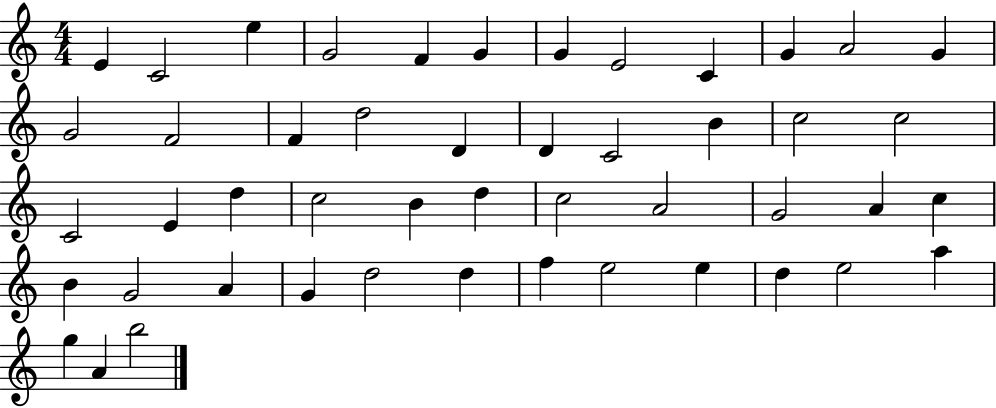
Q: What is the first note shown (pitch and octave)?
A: E4